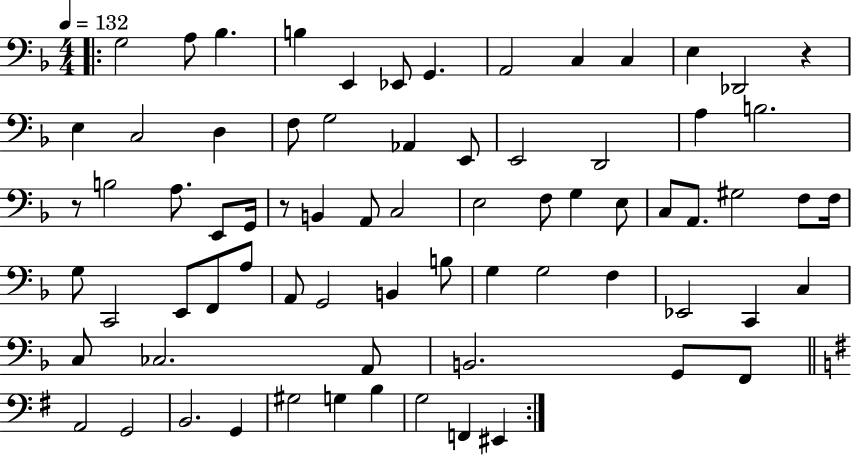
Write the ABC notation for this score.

X:1
T:
M:4/4
L:1/8
Q:1/4=132
K:F clef=bass
|: G,4 A, B,3 | =B,2 E,,2 _E,, G,,3 | A,,4 C,2 C,2 | E,2 _D,,4 z2 |
E,2 C,4 D,2 | F, G,4 _A,,2 E,, | E,,4 D,,4 | A,2 =B,6 |
z =B,4 A,3/2 E,, G,,/2 | z =B,,2 A,, C,4 | E,4 F, G,2 E, | C, A,,3/2 ^G,4 F, F,/2 |
G, C,,4 E,, F,, A, | A,, G,,4 =B,,2 =B, | G,2 G,4 F,2 | _E,,4 C,,2 C,2 |
C, _C,6 A,, | =B,,6 G,, F,, ||
K:G clef=bass
A,,4 G,,4 | B,,6 G,,2 | ^G,4 =G,2 B,2 | G,4 =F,,2 ^E,,2 :|